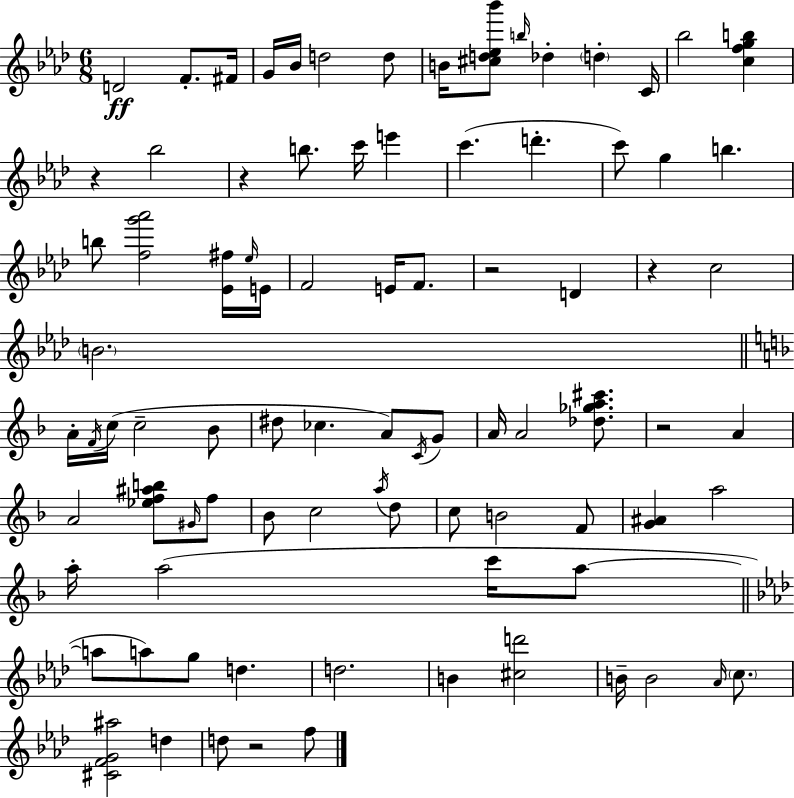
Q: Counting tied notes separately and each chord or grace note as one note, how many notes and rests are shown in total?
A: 87